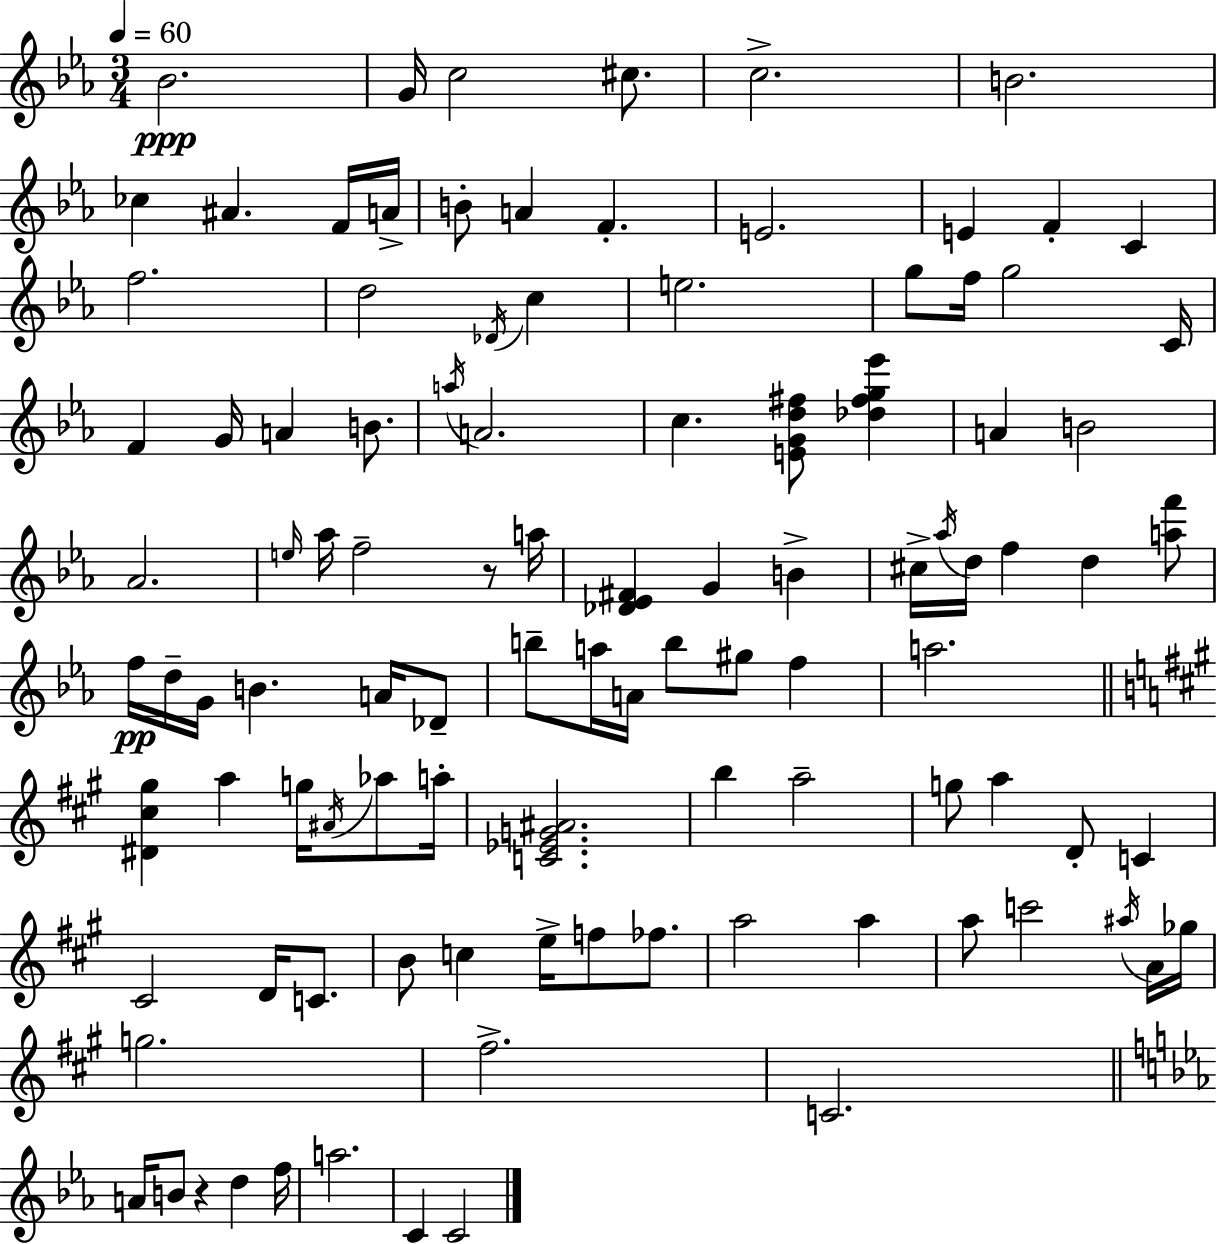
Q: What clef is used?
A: treble